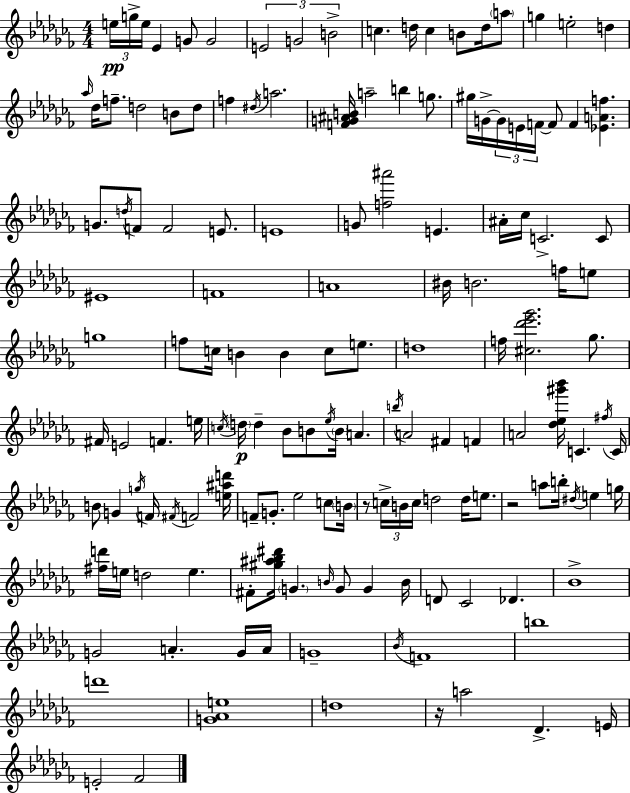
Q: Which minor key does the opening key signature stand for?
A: Ab minor